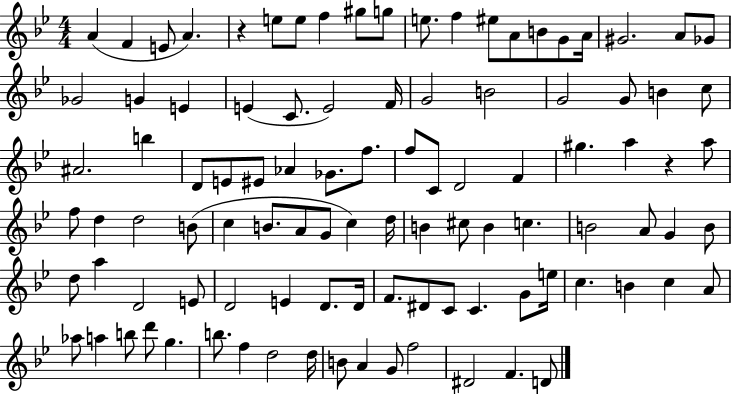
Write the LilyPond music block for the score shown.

{
  \clef treble
  \numericTimeSignature
  \time 4/4
  \key bes \major
  a'4( f'4 e'8 a'4.) | r4 e''8 e''8 f''4 gis''8 g''8 | e''8. f''4 eis''8 a'8 b'8 g'8 a'16 | gis'2. a'8 ges'8 | \break ges'2 g'4 e'4 | e'4( c'8. e'2) f'16 | g'2 b'2 | g'2 g'8 b'4 c''8 | \break ais'2. b''4 | d'8 e'8 eis'8 aes'4 ges'8. f''8. | f''8 c'8 d'2 f'4 | gis''4. a''4 r4 a''8 | \break f''8 d''4 d''2 b'8( | c''4 b'8. a'8 g'8 c''4) d''16 | b'4 cis''8 b'4 c''4. | b'2 a'8 g'4 b'8 | \break d''8 a''4 d'2 e'8 | d'2 e'4 d'8. d'16 | f'8. dis'8 c'8 c'4. g'8 e''16 | c''4. b'4 c''4 a'8 | \break aes''8 a''4 b''8 d'''8 g''4. | b''8. f''4 d''2 d''16 | b'8 a'4 g'8 f''2 | dis'2 f'4. d'8 | \break \bar "|."
}